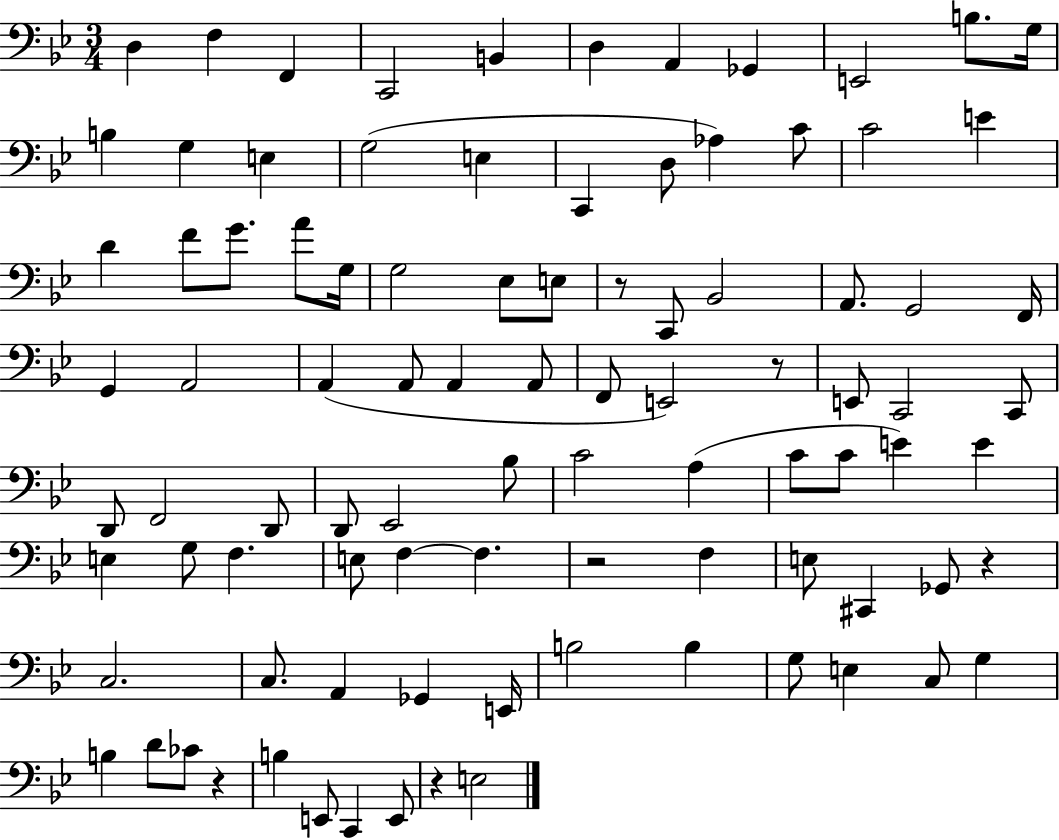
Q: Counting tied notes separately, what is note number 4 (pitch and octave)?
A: C2